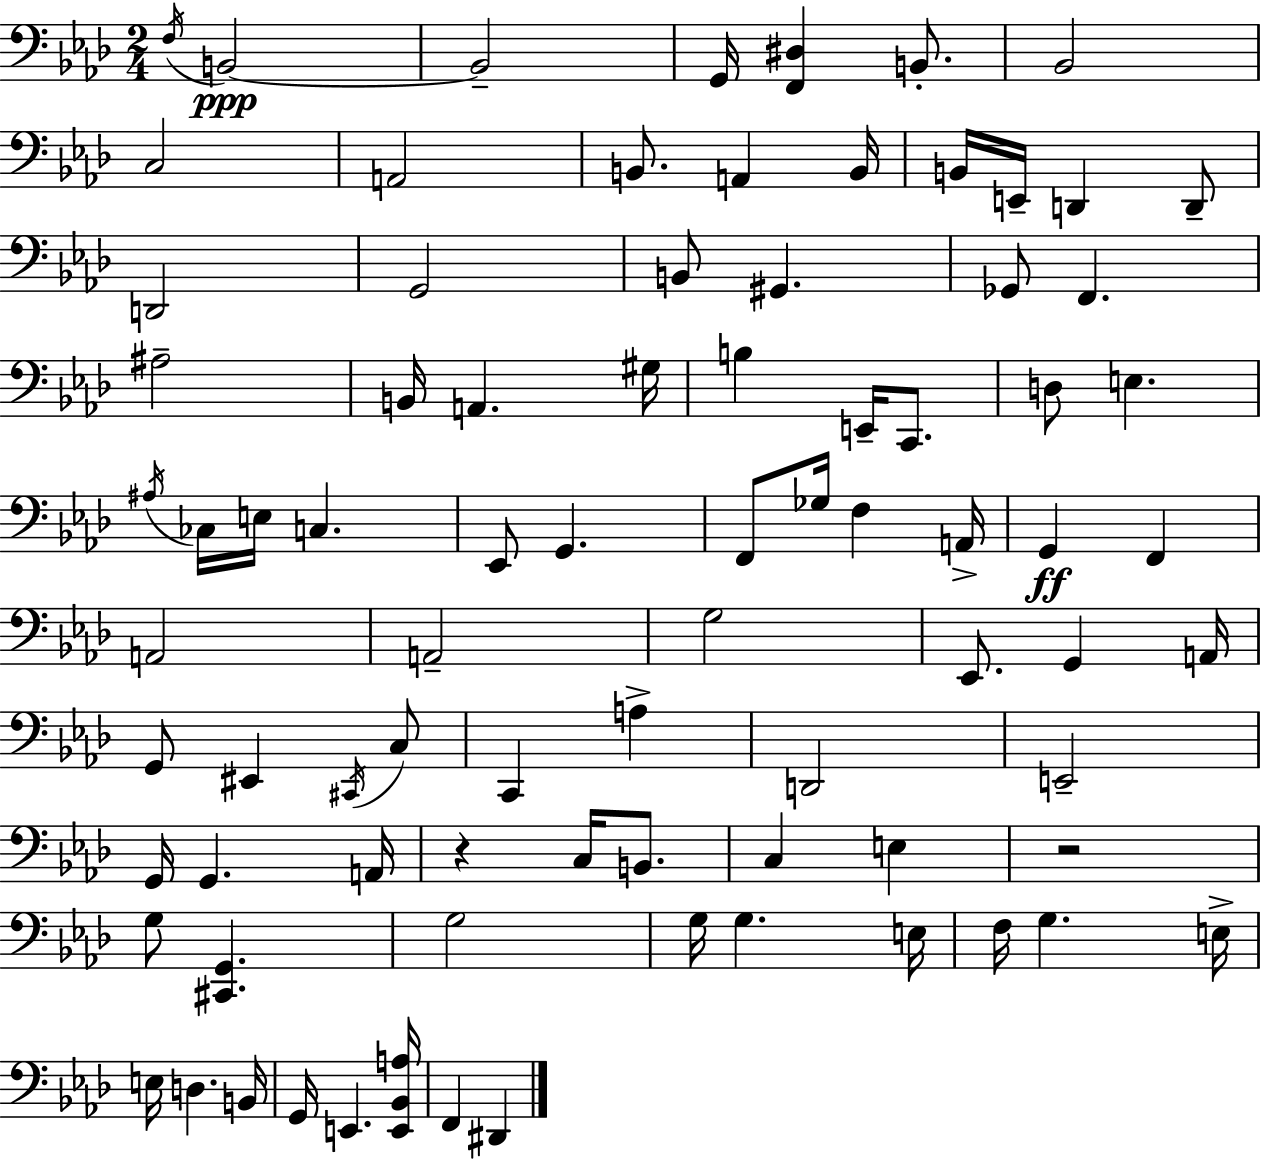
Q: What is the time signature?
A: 2/4